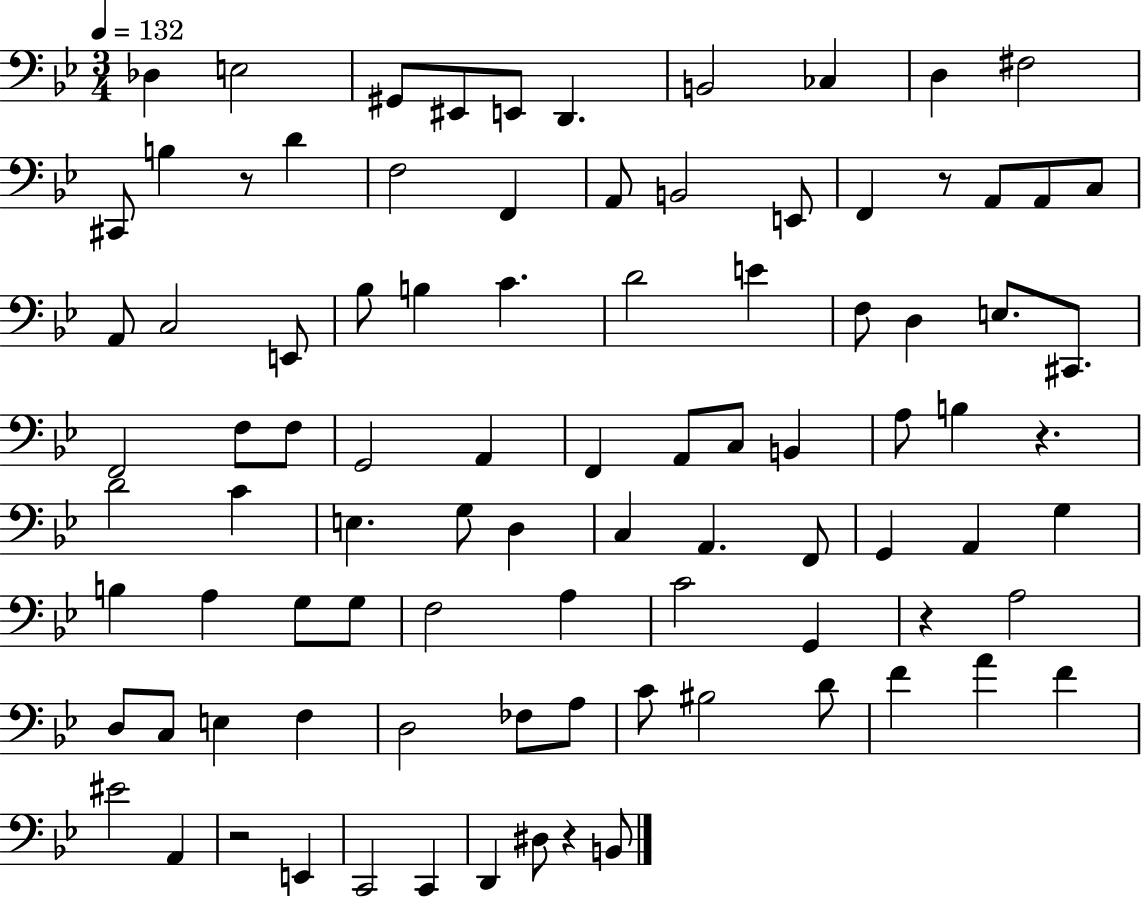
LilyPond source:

{
  \clef bass
  \numericTimeSignature
  \time 3/4
  \key bes \major
  \tempo 4 = 132
  des4 e2 | gis,8 eis,8 e,8 d,4. | b,2 ces4 | d4 fis2 | \break cis,8 b4 r8 d'4 | f2 f,4 | a,8 b,2 e,8 | f,4 r8 a,8 a,8 c8 | \break a,8 c2 e,8 | bes8 b4 c'4. | d'2 e'4 | f8 d4 e8. cis,8. | \break f,2 f8 f8 | g,2 a,4 | f,4 a,8 c8 b,4 | a8 b4 r4. | \break d'2 c'4 | e4. g8 d4 | c4 a,4. f,8 | g,4 a,4 g4 | \break b4 a4 g8 g8 | f2 a4 | c'2 g,4 | r4 a2 | \break d8 c8 e4 f4 | d2 fes8 a8 | c'8 bis2 d'8 | f'4 a'4 f'4 | \break eis'2 a,4 | r2 e,4 | c,2 c,4 | d,4 dis8 r4 b,8 | \break \bar "|."
}